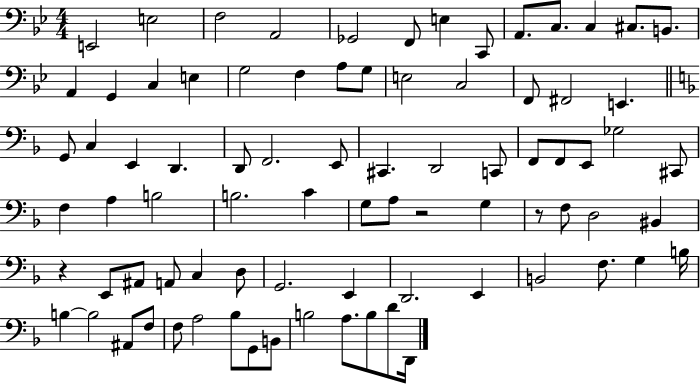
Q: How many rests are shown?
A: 3